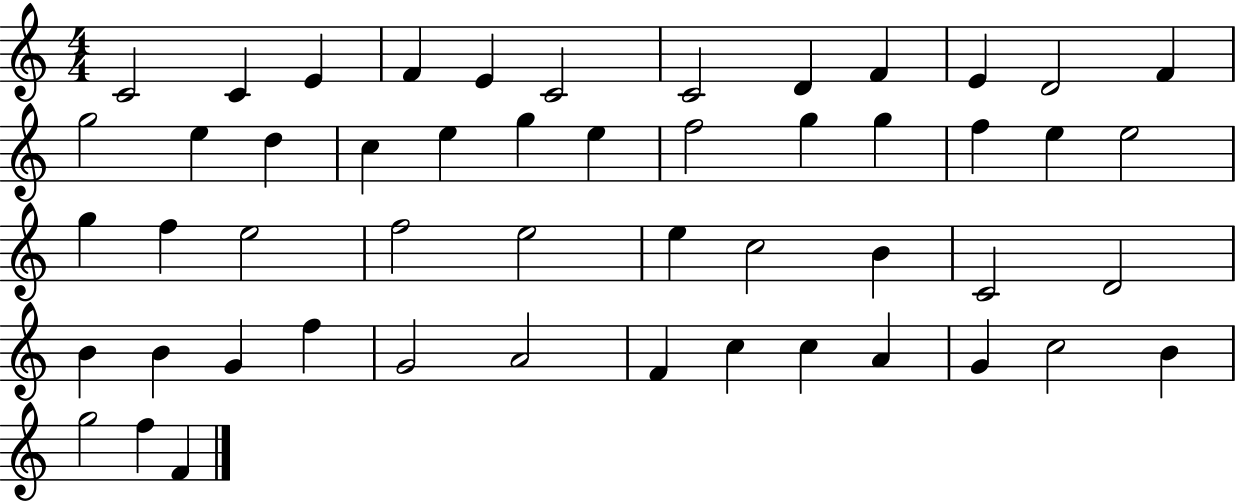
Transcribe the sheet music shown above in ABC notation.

X:1
T:
M:4/4
L:1/8
K:C
C4 C2 E2 | F2 E2 C4 | C4 D2 F2 | E2 D4 F2 |
g4 e2 d2 | c2 e2 g2 e2 | f4 g2 g2 | f2 e2 e4 |
g2 f2 e4 | f4 e4 | e2 c4 B2 | C4 D4 |
B2 B2 G2 f2 | G4 A4 | F2 c2 c2 A2 | G2 c4 B2 |
g4 f2 F2 |]